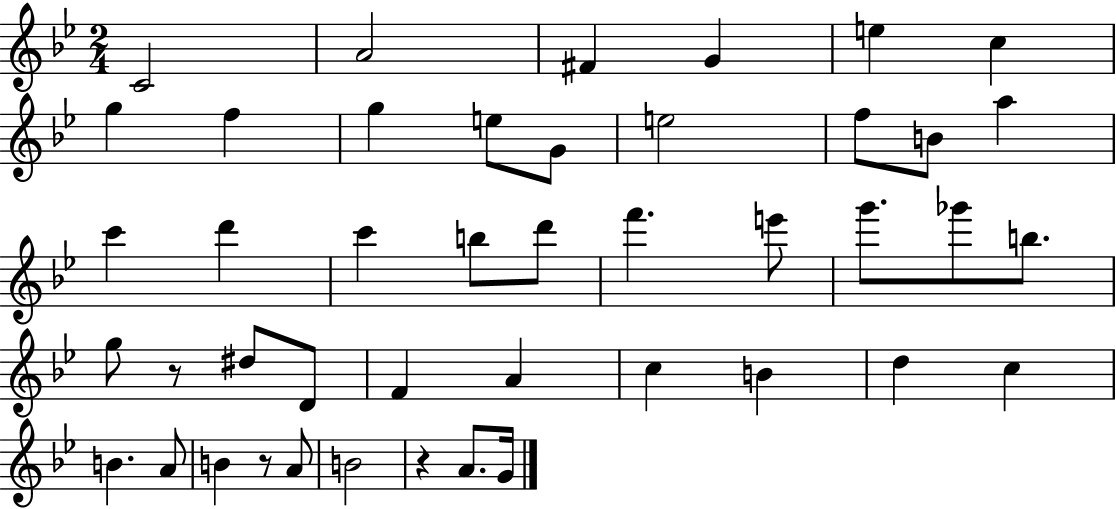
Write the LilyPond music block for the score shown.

{
  \clef treble
  \numericTimeSignature
  \time 2/4
  \key bes \major
  c'2 | a'2 | fis'4 g'4 | e''4 c''4 | \break g''4 f''4 | g''4 e''8 g'8 | e''2 | f''8 b'8 a''4 | \break c'''4 d'''4 | c'''4 b''8 d'''8 | f'''4. e'''8 | g'''8. ges'''8 b''8. | \break g''8 r8 dis''8 d'8 | f'4 a'4 | c''4 b'4 | d''4 c''4 | \break b'4. a'8 | b'4 r8 a'8 | b'2 | r4 a'8. g'16 | \break \bar "|."
}